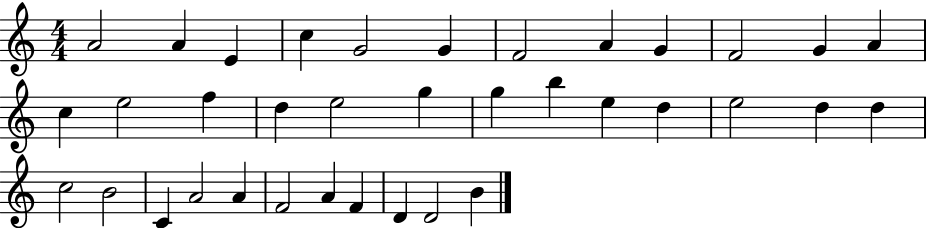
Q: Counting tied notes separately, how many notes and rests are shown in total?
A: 36